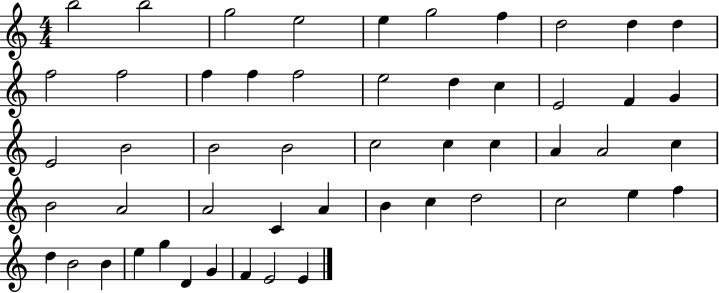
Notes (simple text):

B5/h B5/h G5/h E5/h E5/q G5/h F5/q D5/h D5/q D5/q F5/h F5/h F5/q F5/q F5/h E5/h D5/q C5/q E4/h F4/q G4/q E4/h B4/h B4/h B4/h C5/h C5/q C5/q A4/q A4/h C5/q B4/h A4/h A4/h C4/q A4/q B4/q C5/q D5/h C5/h E5/q F5/q D5/q B4/h B4/q E5/q G5/q D4/q G4/q F4/q E4/h E4/q